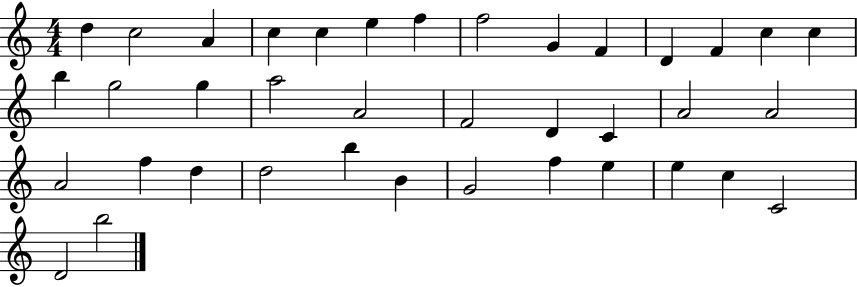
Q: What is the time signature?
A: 4/4